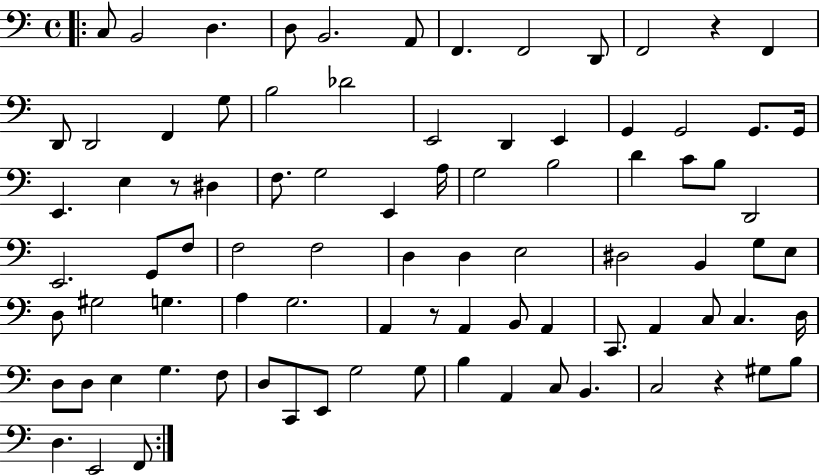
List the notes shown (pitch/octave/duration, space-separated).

C3/e B2/h D3/q. D3/e B2/h. A2/e F2/q. F2/h D2/e F2/h R/q F2/q D2/e D2/h F2/q G3/e B3/h Db4/h E2/h D2/q E2/q G2/q G2/h G2/e. G2/s E2/q. E3/q R/e D#3/q F3/e. G3/h E2/q A3/s G3/h B3/h D4/q C4/e B3/e D2/h E2/h. G2/e F3/e F3/h F3/h D3/q D3/q E3/h D#3/h B2/q G3/e E3/e D3/e G#3/h G3/q. A3/q G3/h. A2/q R/e A2/q B2/e A2/q C2/e. A2/q C3/e C3/q. D3/s D3/e D3/e E3/q G3/q. F3/e D3/e C2/e E2/e G3/h G3/e B3/q A2/q C3/e B2/q. C3/h R/q G#3/e B3/e D3/q. E2/h F2/e